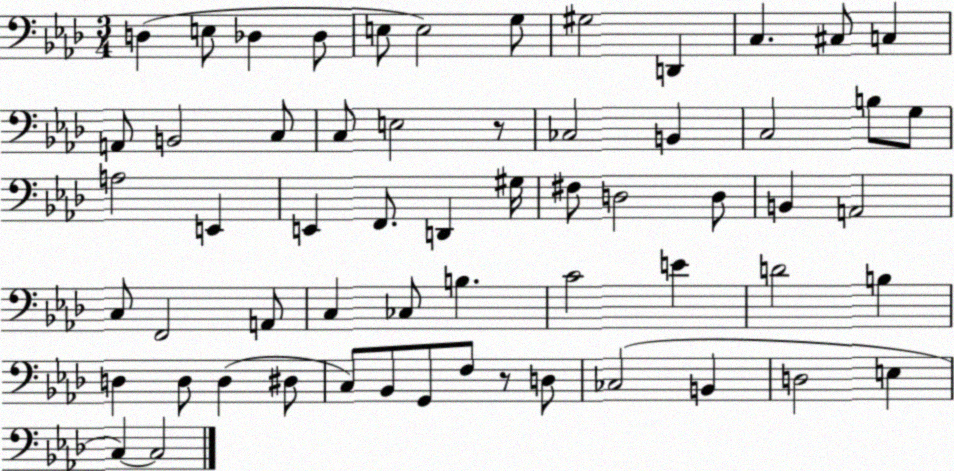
X:1
T:
M:3/4
L:1/8
K:Ab clef=bass
(=D,2 =E, _D,2 _D, | =E, =E,4) G, | ^G,4 =D,,2 | C,3 ^C, =C,2 |
=A,, =B,,4 C, | C, =E,4 z | _C,4 =B,,2 | C,4 =B, G, |
=A,4 =E,,2 | =E,,2 F,,3/2 =D,,2 ^G,/2 | ^F, =D,4 =D, | =B,,2 =A,,4 |
C, F,,4 =A,, | C,2 _C, =B,3 | C4 =E2 | =D4 =B,2 |
=D,2 =D, (=D,2 ^D, | C,) B,, G,, F, z =D, | (_C,4 =B,,2 | =D,4 =E,2 |
C,2-) C,4 |]